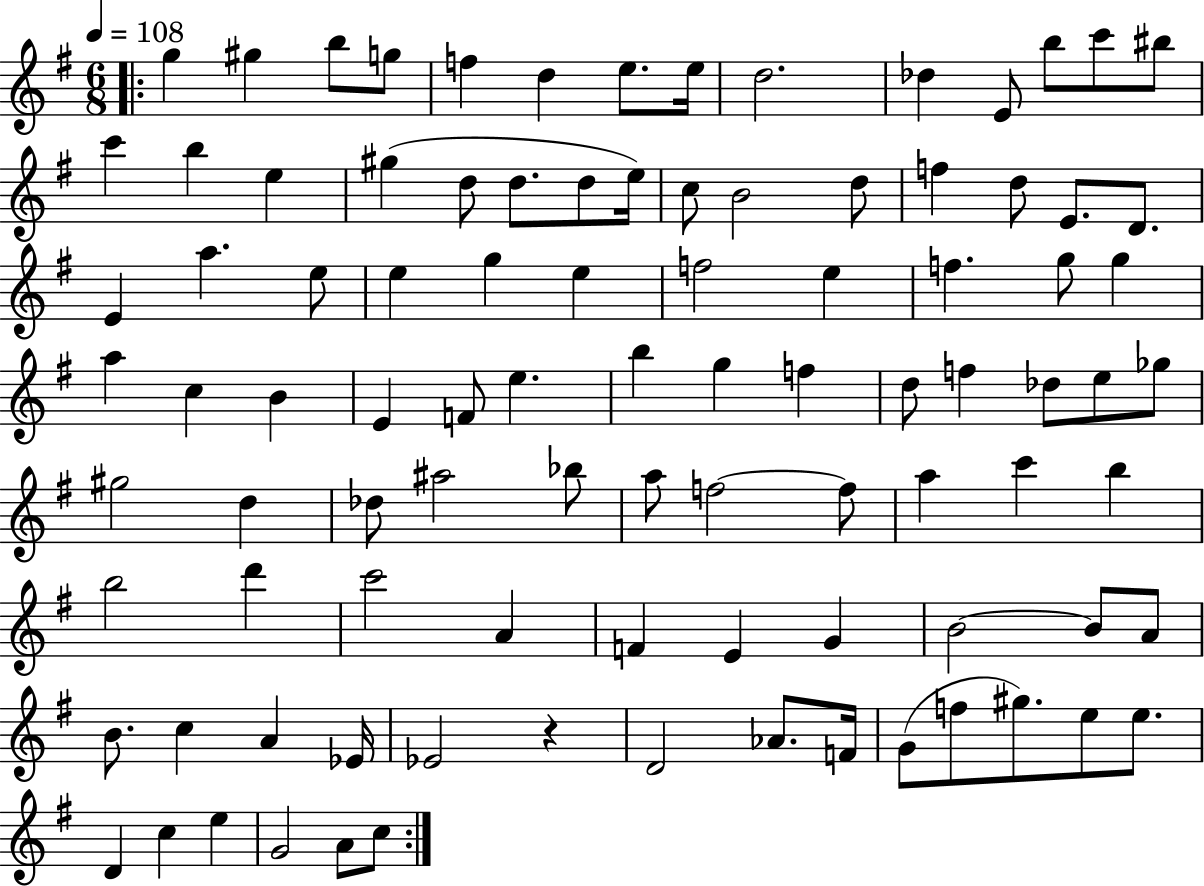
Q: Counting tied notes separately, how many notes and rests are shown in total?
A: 95